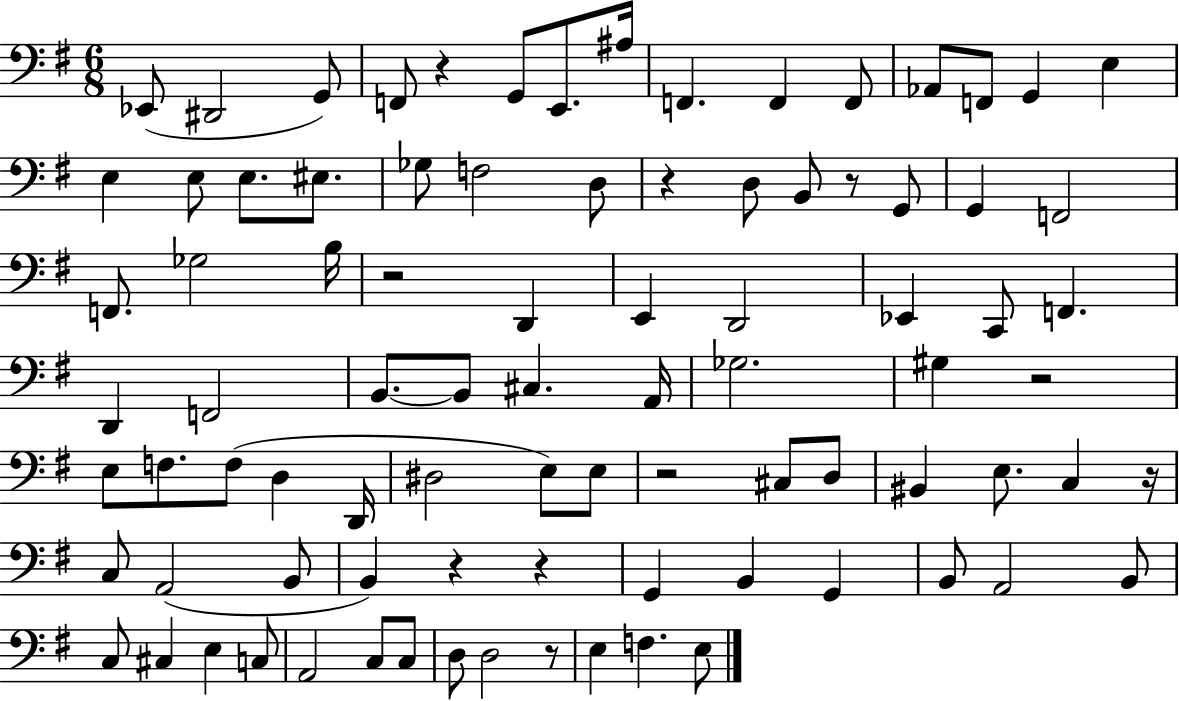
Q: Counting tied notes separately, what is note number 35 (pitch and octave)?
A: F2